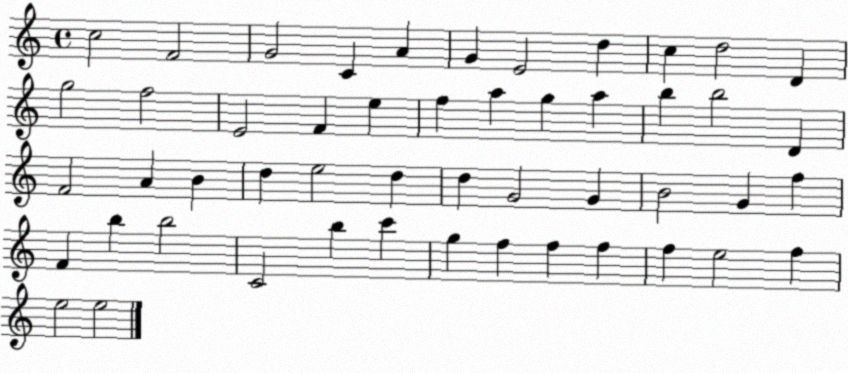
X:1
T:
M:C
L:1/8
K:C
c4 F4 | G4 C2 A2 | G2 E4 d2 | c2 d4 D2 |
g4 f4 | E4 F2 e2 | f2 a2 g2 a2 | b2 b4 D2 |
F4 A2 B2 | d2 e4 d2 | d2 G4 G2 | B4 G2 f2 |
F2 b2 b4 | C4 b2 c'2 | g2 f2 f2 f2 | f2 e4 f2 |
e4 e4 |]